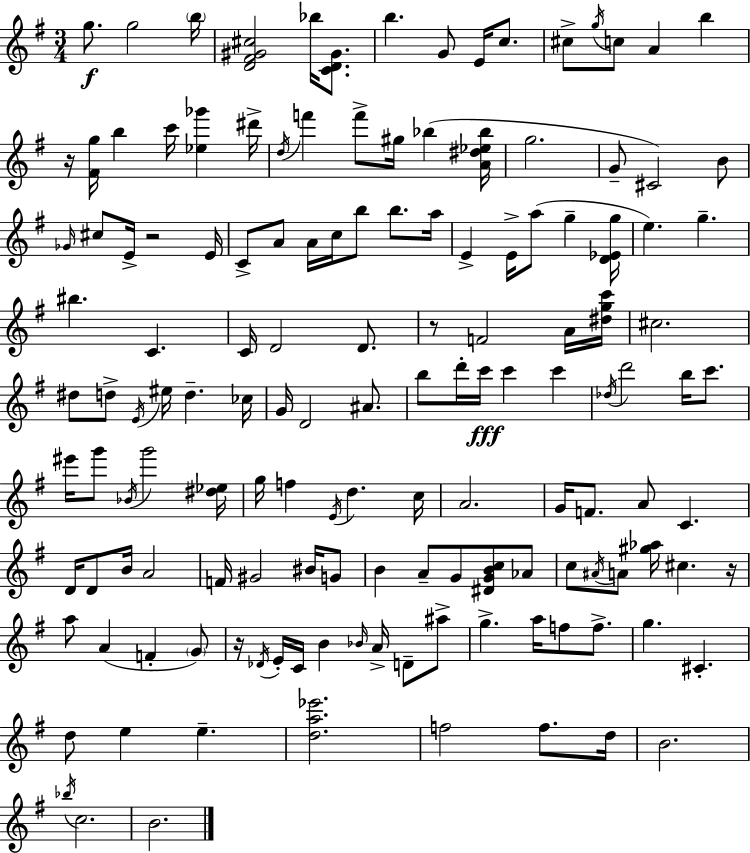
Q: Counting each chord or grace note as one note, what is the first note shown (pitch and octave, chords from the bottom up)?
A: G5